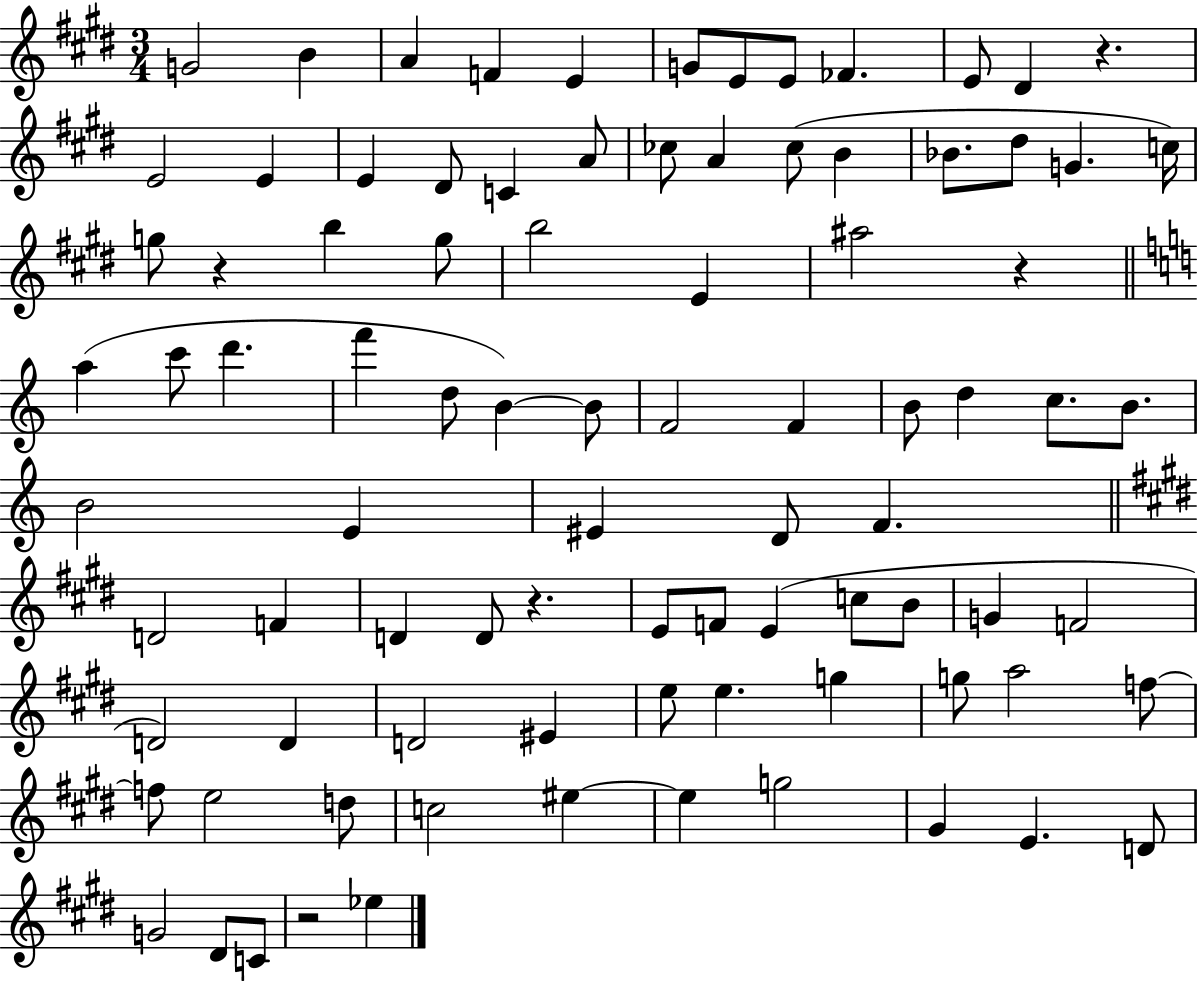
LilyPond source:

{
  \clef treble
  \numericTimeSignature
  \time 3/4
  \key e \major
  g'2 b'4 | a'4 f'4 e'4 | g'8 e'8 e'8 fes'4. | e'8 dis'4 r4. | \break e'2 e'4 | e'4 dis'8 c'4 a'8 | ces''8 a'4 ces''8( b'4 | bes'8. dis''8 g'4. c''16) | \break g''8 r4 b''4 g''8 | b''2 e'4 | ais''2 r4 | \bar "||" \break \key c \major a''4( c'''8 d'''4. | f'''4 d''8 b'4~) b'8 | f'2 f'4 | b'8 d''4 c''8. b'8. | \break b'2 e'4 | eis'4 d'8 f'4. | \bar "||" \break \key e \major d'2 f'4 | d'4 d'8 r4. | e'8 f'8 e'4( c''8 b'8 | g'4 f'2 | \break d'2) d'4 | d'2 eis'4 | e''8 e''4. g''4 | g''8 a''2 f''8~ | \break f''8 e''2 d''8 | c''2 eis''4~ | eis''4 g''2 | gis'4 e'4. d'8 | \break g'2 dis'8 c'8 | r2 ees''4 | \bar "|."
}